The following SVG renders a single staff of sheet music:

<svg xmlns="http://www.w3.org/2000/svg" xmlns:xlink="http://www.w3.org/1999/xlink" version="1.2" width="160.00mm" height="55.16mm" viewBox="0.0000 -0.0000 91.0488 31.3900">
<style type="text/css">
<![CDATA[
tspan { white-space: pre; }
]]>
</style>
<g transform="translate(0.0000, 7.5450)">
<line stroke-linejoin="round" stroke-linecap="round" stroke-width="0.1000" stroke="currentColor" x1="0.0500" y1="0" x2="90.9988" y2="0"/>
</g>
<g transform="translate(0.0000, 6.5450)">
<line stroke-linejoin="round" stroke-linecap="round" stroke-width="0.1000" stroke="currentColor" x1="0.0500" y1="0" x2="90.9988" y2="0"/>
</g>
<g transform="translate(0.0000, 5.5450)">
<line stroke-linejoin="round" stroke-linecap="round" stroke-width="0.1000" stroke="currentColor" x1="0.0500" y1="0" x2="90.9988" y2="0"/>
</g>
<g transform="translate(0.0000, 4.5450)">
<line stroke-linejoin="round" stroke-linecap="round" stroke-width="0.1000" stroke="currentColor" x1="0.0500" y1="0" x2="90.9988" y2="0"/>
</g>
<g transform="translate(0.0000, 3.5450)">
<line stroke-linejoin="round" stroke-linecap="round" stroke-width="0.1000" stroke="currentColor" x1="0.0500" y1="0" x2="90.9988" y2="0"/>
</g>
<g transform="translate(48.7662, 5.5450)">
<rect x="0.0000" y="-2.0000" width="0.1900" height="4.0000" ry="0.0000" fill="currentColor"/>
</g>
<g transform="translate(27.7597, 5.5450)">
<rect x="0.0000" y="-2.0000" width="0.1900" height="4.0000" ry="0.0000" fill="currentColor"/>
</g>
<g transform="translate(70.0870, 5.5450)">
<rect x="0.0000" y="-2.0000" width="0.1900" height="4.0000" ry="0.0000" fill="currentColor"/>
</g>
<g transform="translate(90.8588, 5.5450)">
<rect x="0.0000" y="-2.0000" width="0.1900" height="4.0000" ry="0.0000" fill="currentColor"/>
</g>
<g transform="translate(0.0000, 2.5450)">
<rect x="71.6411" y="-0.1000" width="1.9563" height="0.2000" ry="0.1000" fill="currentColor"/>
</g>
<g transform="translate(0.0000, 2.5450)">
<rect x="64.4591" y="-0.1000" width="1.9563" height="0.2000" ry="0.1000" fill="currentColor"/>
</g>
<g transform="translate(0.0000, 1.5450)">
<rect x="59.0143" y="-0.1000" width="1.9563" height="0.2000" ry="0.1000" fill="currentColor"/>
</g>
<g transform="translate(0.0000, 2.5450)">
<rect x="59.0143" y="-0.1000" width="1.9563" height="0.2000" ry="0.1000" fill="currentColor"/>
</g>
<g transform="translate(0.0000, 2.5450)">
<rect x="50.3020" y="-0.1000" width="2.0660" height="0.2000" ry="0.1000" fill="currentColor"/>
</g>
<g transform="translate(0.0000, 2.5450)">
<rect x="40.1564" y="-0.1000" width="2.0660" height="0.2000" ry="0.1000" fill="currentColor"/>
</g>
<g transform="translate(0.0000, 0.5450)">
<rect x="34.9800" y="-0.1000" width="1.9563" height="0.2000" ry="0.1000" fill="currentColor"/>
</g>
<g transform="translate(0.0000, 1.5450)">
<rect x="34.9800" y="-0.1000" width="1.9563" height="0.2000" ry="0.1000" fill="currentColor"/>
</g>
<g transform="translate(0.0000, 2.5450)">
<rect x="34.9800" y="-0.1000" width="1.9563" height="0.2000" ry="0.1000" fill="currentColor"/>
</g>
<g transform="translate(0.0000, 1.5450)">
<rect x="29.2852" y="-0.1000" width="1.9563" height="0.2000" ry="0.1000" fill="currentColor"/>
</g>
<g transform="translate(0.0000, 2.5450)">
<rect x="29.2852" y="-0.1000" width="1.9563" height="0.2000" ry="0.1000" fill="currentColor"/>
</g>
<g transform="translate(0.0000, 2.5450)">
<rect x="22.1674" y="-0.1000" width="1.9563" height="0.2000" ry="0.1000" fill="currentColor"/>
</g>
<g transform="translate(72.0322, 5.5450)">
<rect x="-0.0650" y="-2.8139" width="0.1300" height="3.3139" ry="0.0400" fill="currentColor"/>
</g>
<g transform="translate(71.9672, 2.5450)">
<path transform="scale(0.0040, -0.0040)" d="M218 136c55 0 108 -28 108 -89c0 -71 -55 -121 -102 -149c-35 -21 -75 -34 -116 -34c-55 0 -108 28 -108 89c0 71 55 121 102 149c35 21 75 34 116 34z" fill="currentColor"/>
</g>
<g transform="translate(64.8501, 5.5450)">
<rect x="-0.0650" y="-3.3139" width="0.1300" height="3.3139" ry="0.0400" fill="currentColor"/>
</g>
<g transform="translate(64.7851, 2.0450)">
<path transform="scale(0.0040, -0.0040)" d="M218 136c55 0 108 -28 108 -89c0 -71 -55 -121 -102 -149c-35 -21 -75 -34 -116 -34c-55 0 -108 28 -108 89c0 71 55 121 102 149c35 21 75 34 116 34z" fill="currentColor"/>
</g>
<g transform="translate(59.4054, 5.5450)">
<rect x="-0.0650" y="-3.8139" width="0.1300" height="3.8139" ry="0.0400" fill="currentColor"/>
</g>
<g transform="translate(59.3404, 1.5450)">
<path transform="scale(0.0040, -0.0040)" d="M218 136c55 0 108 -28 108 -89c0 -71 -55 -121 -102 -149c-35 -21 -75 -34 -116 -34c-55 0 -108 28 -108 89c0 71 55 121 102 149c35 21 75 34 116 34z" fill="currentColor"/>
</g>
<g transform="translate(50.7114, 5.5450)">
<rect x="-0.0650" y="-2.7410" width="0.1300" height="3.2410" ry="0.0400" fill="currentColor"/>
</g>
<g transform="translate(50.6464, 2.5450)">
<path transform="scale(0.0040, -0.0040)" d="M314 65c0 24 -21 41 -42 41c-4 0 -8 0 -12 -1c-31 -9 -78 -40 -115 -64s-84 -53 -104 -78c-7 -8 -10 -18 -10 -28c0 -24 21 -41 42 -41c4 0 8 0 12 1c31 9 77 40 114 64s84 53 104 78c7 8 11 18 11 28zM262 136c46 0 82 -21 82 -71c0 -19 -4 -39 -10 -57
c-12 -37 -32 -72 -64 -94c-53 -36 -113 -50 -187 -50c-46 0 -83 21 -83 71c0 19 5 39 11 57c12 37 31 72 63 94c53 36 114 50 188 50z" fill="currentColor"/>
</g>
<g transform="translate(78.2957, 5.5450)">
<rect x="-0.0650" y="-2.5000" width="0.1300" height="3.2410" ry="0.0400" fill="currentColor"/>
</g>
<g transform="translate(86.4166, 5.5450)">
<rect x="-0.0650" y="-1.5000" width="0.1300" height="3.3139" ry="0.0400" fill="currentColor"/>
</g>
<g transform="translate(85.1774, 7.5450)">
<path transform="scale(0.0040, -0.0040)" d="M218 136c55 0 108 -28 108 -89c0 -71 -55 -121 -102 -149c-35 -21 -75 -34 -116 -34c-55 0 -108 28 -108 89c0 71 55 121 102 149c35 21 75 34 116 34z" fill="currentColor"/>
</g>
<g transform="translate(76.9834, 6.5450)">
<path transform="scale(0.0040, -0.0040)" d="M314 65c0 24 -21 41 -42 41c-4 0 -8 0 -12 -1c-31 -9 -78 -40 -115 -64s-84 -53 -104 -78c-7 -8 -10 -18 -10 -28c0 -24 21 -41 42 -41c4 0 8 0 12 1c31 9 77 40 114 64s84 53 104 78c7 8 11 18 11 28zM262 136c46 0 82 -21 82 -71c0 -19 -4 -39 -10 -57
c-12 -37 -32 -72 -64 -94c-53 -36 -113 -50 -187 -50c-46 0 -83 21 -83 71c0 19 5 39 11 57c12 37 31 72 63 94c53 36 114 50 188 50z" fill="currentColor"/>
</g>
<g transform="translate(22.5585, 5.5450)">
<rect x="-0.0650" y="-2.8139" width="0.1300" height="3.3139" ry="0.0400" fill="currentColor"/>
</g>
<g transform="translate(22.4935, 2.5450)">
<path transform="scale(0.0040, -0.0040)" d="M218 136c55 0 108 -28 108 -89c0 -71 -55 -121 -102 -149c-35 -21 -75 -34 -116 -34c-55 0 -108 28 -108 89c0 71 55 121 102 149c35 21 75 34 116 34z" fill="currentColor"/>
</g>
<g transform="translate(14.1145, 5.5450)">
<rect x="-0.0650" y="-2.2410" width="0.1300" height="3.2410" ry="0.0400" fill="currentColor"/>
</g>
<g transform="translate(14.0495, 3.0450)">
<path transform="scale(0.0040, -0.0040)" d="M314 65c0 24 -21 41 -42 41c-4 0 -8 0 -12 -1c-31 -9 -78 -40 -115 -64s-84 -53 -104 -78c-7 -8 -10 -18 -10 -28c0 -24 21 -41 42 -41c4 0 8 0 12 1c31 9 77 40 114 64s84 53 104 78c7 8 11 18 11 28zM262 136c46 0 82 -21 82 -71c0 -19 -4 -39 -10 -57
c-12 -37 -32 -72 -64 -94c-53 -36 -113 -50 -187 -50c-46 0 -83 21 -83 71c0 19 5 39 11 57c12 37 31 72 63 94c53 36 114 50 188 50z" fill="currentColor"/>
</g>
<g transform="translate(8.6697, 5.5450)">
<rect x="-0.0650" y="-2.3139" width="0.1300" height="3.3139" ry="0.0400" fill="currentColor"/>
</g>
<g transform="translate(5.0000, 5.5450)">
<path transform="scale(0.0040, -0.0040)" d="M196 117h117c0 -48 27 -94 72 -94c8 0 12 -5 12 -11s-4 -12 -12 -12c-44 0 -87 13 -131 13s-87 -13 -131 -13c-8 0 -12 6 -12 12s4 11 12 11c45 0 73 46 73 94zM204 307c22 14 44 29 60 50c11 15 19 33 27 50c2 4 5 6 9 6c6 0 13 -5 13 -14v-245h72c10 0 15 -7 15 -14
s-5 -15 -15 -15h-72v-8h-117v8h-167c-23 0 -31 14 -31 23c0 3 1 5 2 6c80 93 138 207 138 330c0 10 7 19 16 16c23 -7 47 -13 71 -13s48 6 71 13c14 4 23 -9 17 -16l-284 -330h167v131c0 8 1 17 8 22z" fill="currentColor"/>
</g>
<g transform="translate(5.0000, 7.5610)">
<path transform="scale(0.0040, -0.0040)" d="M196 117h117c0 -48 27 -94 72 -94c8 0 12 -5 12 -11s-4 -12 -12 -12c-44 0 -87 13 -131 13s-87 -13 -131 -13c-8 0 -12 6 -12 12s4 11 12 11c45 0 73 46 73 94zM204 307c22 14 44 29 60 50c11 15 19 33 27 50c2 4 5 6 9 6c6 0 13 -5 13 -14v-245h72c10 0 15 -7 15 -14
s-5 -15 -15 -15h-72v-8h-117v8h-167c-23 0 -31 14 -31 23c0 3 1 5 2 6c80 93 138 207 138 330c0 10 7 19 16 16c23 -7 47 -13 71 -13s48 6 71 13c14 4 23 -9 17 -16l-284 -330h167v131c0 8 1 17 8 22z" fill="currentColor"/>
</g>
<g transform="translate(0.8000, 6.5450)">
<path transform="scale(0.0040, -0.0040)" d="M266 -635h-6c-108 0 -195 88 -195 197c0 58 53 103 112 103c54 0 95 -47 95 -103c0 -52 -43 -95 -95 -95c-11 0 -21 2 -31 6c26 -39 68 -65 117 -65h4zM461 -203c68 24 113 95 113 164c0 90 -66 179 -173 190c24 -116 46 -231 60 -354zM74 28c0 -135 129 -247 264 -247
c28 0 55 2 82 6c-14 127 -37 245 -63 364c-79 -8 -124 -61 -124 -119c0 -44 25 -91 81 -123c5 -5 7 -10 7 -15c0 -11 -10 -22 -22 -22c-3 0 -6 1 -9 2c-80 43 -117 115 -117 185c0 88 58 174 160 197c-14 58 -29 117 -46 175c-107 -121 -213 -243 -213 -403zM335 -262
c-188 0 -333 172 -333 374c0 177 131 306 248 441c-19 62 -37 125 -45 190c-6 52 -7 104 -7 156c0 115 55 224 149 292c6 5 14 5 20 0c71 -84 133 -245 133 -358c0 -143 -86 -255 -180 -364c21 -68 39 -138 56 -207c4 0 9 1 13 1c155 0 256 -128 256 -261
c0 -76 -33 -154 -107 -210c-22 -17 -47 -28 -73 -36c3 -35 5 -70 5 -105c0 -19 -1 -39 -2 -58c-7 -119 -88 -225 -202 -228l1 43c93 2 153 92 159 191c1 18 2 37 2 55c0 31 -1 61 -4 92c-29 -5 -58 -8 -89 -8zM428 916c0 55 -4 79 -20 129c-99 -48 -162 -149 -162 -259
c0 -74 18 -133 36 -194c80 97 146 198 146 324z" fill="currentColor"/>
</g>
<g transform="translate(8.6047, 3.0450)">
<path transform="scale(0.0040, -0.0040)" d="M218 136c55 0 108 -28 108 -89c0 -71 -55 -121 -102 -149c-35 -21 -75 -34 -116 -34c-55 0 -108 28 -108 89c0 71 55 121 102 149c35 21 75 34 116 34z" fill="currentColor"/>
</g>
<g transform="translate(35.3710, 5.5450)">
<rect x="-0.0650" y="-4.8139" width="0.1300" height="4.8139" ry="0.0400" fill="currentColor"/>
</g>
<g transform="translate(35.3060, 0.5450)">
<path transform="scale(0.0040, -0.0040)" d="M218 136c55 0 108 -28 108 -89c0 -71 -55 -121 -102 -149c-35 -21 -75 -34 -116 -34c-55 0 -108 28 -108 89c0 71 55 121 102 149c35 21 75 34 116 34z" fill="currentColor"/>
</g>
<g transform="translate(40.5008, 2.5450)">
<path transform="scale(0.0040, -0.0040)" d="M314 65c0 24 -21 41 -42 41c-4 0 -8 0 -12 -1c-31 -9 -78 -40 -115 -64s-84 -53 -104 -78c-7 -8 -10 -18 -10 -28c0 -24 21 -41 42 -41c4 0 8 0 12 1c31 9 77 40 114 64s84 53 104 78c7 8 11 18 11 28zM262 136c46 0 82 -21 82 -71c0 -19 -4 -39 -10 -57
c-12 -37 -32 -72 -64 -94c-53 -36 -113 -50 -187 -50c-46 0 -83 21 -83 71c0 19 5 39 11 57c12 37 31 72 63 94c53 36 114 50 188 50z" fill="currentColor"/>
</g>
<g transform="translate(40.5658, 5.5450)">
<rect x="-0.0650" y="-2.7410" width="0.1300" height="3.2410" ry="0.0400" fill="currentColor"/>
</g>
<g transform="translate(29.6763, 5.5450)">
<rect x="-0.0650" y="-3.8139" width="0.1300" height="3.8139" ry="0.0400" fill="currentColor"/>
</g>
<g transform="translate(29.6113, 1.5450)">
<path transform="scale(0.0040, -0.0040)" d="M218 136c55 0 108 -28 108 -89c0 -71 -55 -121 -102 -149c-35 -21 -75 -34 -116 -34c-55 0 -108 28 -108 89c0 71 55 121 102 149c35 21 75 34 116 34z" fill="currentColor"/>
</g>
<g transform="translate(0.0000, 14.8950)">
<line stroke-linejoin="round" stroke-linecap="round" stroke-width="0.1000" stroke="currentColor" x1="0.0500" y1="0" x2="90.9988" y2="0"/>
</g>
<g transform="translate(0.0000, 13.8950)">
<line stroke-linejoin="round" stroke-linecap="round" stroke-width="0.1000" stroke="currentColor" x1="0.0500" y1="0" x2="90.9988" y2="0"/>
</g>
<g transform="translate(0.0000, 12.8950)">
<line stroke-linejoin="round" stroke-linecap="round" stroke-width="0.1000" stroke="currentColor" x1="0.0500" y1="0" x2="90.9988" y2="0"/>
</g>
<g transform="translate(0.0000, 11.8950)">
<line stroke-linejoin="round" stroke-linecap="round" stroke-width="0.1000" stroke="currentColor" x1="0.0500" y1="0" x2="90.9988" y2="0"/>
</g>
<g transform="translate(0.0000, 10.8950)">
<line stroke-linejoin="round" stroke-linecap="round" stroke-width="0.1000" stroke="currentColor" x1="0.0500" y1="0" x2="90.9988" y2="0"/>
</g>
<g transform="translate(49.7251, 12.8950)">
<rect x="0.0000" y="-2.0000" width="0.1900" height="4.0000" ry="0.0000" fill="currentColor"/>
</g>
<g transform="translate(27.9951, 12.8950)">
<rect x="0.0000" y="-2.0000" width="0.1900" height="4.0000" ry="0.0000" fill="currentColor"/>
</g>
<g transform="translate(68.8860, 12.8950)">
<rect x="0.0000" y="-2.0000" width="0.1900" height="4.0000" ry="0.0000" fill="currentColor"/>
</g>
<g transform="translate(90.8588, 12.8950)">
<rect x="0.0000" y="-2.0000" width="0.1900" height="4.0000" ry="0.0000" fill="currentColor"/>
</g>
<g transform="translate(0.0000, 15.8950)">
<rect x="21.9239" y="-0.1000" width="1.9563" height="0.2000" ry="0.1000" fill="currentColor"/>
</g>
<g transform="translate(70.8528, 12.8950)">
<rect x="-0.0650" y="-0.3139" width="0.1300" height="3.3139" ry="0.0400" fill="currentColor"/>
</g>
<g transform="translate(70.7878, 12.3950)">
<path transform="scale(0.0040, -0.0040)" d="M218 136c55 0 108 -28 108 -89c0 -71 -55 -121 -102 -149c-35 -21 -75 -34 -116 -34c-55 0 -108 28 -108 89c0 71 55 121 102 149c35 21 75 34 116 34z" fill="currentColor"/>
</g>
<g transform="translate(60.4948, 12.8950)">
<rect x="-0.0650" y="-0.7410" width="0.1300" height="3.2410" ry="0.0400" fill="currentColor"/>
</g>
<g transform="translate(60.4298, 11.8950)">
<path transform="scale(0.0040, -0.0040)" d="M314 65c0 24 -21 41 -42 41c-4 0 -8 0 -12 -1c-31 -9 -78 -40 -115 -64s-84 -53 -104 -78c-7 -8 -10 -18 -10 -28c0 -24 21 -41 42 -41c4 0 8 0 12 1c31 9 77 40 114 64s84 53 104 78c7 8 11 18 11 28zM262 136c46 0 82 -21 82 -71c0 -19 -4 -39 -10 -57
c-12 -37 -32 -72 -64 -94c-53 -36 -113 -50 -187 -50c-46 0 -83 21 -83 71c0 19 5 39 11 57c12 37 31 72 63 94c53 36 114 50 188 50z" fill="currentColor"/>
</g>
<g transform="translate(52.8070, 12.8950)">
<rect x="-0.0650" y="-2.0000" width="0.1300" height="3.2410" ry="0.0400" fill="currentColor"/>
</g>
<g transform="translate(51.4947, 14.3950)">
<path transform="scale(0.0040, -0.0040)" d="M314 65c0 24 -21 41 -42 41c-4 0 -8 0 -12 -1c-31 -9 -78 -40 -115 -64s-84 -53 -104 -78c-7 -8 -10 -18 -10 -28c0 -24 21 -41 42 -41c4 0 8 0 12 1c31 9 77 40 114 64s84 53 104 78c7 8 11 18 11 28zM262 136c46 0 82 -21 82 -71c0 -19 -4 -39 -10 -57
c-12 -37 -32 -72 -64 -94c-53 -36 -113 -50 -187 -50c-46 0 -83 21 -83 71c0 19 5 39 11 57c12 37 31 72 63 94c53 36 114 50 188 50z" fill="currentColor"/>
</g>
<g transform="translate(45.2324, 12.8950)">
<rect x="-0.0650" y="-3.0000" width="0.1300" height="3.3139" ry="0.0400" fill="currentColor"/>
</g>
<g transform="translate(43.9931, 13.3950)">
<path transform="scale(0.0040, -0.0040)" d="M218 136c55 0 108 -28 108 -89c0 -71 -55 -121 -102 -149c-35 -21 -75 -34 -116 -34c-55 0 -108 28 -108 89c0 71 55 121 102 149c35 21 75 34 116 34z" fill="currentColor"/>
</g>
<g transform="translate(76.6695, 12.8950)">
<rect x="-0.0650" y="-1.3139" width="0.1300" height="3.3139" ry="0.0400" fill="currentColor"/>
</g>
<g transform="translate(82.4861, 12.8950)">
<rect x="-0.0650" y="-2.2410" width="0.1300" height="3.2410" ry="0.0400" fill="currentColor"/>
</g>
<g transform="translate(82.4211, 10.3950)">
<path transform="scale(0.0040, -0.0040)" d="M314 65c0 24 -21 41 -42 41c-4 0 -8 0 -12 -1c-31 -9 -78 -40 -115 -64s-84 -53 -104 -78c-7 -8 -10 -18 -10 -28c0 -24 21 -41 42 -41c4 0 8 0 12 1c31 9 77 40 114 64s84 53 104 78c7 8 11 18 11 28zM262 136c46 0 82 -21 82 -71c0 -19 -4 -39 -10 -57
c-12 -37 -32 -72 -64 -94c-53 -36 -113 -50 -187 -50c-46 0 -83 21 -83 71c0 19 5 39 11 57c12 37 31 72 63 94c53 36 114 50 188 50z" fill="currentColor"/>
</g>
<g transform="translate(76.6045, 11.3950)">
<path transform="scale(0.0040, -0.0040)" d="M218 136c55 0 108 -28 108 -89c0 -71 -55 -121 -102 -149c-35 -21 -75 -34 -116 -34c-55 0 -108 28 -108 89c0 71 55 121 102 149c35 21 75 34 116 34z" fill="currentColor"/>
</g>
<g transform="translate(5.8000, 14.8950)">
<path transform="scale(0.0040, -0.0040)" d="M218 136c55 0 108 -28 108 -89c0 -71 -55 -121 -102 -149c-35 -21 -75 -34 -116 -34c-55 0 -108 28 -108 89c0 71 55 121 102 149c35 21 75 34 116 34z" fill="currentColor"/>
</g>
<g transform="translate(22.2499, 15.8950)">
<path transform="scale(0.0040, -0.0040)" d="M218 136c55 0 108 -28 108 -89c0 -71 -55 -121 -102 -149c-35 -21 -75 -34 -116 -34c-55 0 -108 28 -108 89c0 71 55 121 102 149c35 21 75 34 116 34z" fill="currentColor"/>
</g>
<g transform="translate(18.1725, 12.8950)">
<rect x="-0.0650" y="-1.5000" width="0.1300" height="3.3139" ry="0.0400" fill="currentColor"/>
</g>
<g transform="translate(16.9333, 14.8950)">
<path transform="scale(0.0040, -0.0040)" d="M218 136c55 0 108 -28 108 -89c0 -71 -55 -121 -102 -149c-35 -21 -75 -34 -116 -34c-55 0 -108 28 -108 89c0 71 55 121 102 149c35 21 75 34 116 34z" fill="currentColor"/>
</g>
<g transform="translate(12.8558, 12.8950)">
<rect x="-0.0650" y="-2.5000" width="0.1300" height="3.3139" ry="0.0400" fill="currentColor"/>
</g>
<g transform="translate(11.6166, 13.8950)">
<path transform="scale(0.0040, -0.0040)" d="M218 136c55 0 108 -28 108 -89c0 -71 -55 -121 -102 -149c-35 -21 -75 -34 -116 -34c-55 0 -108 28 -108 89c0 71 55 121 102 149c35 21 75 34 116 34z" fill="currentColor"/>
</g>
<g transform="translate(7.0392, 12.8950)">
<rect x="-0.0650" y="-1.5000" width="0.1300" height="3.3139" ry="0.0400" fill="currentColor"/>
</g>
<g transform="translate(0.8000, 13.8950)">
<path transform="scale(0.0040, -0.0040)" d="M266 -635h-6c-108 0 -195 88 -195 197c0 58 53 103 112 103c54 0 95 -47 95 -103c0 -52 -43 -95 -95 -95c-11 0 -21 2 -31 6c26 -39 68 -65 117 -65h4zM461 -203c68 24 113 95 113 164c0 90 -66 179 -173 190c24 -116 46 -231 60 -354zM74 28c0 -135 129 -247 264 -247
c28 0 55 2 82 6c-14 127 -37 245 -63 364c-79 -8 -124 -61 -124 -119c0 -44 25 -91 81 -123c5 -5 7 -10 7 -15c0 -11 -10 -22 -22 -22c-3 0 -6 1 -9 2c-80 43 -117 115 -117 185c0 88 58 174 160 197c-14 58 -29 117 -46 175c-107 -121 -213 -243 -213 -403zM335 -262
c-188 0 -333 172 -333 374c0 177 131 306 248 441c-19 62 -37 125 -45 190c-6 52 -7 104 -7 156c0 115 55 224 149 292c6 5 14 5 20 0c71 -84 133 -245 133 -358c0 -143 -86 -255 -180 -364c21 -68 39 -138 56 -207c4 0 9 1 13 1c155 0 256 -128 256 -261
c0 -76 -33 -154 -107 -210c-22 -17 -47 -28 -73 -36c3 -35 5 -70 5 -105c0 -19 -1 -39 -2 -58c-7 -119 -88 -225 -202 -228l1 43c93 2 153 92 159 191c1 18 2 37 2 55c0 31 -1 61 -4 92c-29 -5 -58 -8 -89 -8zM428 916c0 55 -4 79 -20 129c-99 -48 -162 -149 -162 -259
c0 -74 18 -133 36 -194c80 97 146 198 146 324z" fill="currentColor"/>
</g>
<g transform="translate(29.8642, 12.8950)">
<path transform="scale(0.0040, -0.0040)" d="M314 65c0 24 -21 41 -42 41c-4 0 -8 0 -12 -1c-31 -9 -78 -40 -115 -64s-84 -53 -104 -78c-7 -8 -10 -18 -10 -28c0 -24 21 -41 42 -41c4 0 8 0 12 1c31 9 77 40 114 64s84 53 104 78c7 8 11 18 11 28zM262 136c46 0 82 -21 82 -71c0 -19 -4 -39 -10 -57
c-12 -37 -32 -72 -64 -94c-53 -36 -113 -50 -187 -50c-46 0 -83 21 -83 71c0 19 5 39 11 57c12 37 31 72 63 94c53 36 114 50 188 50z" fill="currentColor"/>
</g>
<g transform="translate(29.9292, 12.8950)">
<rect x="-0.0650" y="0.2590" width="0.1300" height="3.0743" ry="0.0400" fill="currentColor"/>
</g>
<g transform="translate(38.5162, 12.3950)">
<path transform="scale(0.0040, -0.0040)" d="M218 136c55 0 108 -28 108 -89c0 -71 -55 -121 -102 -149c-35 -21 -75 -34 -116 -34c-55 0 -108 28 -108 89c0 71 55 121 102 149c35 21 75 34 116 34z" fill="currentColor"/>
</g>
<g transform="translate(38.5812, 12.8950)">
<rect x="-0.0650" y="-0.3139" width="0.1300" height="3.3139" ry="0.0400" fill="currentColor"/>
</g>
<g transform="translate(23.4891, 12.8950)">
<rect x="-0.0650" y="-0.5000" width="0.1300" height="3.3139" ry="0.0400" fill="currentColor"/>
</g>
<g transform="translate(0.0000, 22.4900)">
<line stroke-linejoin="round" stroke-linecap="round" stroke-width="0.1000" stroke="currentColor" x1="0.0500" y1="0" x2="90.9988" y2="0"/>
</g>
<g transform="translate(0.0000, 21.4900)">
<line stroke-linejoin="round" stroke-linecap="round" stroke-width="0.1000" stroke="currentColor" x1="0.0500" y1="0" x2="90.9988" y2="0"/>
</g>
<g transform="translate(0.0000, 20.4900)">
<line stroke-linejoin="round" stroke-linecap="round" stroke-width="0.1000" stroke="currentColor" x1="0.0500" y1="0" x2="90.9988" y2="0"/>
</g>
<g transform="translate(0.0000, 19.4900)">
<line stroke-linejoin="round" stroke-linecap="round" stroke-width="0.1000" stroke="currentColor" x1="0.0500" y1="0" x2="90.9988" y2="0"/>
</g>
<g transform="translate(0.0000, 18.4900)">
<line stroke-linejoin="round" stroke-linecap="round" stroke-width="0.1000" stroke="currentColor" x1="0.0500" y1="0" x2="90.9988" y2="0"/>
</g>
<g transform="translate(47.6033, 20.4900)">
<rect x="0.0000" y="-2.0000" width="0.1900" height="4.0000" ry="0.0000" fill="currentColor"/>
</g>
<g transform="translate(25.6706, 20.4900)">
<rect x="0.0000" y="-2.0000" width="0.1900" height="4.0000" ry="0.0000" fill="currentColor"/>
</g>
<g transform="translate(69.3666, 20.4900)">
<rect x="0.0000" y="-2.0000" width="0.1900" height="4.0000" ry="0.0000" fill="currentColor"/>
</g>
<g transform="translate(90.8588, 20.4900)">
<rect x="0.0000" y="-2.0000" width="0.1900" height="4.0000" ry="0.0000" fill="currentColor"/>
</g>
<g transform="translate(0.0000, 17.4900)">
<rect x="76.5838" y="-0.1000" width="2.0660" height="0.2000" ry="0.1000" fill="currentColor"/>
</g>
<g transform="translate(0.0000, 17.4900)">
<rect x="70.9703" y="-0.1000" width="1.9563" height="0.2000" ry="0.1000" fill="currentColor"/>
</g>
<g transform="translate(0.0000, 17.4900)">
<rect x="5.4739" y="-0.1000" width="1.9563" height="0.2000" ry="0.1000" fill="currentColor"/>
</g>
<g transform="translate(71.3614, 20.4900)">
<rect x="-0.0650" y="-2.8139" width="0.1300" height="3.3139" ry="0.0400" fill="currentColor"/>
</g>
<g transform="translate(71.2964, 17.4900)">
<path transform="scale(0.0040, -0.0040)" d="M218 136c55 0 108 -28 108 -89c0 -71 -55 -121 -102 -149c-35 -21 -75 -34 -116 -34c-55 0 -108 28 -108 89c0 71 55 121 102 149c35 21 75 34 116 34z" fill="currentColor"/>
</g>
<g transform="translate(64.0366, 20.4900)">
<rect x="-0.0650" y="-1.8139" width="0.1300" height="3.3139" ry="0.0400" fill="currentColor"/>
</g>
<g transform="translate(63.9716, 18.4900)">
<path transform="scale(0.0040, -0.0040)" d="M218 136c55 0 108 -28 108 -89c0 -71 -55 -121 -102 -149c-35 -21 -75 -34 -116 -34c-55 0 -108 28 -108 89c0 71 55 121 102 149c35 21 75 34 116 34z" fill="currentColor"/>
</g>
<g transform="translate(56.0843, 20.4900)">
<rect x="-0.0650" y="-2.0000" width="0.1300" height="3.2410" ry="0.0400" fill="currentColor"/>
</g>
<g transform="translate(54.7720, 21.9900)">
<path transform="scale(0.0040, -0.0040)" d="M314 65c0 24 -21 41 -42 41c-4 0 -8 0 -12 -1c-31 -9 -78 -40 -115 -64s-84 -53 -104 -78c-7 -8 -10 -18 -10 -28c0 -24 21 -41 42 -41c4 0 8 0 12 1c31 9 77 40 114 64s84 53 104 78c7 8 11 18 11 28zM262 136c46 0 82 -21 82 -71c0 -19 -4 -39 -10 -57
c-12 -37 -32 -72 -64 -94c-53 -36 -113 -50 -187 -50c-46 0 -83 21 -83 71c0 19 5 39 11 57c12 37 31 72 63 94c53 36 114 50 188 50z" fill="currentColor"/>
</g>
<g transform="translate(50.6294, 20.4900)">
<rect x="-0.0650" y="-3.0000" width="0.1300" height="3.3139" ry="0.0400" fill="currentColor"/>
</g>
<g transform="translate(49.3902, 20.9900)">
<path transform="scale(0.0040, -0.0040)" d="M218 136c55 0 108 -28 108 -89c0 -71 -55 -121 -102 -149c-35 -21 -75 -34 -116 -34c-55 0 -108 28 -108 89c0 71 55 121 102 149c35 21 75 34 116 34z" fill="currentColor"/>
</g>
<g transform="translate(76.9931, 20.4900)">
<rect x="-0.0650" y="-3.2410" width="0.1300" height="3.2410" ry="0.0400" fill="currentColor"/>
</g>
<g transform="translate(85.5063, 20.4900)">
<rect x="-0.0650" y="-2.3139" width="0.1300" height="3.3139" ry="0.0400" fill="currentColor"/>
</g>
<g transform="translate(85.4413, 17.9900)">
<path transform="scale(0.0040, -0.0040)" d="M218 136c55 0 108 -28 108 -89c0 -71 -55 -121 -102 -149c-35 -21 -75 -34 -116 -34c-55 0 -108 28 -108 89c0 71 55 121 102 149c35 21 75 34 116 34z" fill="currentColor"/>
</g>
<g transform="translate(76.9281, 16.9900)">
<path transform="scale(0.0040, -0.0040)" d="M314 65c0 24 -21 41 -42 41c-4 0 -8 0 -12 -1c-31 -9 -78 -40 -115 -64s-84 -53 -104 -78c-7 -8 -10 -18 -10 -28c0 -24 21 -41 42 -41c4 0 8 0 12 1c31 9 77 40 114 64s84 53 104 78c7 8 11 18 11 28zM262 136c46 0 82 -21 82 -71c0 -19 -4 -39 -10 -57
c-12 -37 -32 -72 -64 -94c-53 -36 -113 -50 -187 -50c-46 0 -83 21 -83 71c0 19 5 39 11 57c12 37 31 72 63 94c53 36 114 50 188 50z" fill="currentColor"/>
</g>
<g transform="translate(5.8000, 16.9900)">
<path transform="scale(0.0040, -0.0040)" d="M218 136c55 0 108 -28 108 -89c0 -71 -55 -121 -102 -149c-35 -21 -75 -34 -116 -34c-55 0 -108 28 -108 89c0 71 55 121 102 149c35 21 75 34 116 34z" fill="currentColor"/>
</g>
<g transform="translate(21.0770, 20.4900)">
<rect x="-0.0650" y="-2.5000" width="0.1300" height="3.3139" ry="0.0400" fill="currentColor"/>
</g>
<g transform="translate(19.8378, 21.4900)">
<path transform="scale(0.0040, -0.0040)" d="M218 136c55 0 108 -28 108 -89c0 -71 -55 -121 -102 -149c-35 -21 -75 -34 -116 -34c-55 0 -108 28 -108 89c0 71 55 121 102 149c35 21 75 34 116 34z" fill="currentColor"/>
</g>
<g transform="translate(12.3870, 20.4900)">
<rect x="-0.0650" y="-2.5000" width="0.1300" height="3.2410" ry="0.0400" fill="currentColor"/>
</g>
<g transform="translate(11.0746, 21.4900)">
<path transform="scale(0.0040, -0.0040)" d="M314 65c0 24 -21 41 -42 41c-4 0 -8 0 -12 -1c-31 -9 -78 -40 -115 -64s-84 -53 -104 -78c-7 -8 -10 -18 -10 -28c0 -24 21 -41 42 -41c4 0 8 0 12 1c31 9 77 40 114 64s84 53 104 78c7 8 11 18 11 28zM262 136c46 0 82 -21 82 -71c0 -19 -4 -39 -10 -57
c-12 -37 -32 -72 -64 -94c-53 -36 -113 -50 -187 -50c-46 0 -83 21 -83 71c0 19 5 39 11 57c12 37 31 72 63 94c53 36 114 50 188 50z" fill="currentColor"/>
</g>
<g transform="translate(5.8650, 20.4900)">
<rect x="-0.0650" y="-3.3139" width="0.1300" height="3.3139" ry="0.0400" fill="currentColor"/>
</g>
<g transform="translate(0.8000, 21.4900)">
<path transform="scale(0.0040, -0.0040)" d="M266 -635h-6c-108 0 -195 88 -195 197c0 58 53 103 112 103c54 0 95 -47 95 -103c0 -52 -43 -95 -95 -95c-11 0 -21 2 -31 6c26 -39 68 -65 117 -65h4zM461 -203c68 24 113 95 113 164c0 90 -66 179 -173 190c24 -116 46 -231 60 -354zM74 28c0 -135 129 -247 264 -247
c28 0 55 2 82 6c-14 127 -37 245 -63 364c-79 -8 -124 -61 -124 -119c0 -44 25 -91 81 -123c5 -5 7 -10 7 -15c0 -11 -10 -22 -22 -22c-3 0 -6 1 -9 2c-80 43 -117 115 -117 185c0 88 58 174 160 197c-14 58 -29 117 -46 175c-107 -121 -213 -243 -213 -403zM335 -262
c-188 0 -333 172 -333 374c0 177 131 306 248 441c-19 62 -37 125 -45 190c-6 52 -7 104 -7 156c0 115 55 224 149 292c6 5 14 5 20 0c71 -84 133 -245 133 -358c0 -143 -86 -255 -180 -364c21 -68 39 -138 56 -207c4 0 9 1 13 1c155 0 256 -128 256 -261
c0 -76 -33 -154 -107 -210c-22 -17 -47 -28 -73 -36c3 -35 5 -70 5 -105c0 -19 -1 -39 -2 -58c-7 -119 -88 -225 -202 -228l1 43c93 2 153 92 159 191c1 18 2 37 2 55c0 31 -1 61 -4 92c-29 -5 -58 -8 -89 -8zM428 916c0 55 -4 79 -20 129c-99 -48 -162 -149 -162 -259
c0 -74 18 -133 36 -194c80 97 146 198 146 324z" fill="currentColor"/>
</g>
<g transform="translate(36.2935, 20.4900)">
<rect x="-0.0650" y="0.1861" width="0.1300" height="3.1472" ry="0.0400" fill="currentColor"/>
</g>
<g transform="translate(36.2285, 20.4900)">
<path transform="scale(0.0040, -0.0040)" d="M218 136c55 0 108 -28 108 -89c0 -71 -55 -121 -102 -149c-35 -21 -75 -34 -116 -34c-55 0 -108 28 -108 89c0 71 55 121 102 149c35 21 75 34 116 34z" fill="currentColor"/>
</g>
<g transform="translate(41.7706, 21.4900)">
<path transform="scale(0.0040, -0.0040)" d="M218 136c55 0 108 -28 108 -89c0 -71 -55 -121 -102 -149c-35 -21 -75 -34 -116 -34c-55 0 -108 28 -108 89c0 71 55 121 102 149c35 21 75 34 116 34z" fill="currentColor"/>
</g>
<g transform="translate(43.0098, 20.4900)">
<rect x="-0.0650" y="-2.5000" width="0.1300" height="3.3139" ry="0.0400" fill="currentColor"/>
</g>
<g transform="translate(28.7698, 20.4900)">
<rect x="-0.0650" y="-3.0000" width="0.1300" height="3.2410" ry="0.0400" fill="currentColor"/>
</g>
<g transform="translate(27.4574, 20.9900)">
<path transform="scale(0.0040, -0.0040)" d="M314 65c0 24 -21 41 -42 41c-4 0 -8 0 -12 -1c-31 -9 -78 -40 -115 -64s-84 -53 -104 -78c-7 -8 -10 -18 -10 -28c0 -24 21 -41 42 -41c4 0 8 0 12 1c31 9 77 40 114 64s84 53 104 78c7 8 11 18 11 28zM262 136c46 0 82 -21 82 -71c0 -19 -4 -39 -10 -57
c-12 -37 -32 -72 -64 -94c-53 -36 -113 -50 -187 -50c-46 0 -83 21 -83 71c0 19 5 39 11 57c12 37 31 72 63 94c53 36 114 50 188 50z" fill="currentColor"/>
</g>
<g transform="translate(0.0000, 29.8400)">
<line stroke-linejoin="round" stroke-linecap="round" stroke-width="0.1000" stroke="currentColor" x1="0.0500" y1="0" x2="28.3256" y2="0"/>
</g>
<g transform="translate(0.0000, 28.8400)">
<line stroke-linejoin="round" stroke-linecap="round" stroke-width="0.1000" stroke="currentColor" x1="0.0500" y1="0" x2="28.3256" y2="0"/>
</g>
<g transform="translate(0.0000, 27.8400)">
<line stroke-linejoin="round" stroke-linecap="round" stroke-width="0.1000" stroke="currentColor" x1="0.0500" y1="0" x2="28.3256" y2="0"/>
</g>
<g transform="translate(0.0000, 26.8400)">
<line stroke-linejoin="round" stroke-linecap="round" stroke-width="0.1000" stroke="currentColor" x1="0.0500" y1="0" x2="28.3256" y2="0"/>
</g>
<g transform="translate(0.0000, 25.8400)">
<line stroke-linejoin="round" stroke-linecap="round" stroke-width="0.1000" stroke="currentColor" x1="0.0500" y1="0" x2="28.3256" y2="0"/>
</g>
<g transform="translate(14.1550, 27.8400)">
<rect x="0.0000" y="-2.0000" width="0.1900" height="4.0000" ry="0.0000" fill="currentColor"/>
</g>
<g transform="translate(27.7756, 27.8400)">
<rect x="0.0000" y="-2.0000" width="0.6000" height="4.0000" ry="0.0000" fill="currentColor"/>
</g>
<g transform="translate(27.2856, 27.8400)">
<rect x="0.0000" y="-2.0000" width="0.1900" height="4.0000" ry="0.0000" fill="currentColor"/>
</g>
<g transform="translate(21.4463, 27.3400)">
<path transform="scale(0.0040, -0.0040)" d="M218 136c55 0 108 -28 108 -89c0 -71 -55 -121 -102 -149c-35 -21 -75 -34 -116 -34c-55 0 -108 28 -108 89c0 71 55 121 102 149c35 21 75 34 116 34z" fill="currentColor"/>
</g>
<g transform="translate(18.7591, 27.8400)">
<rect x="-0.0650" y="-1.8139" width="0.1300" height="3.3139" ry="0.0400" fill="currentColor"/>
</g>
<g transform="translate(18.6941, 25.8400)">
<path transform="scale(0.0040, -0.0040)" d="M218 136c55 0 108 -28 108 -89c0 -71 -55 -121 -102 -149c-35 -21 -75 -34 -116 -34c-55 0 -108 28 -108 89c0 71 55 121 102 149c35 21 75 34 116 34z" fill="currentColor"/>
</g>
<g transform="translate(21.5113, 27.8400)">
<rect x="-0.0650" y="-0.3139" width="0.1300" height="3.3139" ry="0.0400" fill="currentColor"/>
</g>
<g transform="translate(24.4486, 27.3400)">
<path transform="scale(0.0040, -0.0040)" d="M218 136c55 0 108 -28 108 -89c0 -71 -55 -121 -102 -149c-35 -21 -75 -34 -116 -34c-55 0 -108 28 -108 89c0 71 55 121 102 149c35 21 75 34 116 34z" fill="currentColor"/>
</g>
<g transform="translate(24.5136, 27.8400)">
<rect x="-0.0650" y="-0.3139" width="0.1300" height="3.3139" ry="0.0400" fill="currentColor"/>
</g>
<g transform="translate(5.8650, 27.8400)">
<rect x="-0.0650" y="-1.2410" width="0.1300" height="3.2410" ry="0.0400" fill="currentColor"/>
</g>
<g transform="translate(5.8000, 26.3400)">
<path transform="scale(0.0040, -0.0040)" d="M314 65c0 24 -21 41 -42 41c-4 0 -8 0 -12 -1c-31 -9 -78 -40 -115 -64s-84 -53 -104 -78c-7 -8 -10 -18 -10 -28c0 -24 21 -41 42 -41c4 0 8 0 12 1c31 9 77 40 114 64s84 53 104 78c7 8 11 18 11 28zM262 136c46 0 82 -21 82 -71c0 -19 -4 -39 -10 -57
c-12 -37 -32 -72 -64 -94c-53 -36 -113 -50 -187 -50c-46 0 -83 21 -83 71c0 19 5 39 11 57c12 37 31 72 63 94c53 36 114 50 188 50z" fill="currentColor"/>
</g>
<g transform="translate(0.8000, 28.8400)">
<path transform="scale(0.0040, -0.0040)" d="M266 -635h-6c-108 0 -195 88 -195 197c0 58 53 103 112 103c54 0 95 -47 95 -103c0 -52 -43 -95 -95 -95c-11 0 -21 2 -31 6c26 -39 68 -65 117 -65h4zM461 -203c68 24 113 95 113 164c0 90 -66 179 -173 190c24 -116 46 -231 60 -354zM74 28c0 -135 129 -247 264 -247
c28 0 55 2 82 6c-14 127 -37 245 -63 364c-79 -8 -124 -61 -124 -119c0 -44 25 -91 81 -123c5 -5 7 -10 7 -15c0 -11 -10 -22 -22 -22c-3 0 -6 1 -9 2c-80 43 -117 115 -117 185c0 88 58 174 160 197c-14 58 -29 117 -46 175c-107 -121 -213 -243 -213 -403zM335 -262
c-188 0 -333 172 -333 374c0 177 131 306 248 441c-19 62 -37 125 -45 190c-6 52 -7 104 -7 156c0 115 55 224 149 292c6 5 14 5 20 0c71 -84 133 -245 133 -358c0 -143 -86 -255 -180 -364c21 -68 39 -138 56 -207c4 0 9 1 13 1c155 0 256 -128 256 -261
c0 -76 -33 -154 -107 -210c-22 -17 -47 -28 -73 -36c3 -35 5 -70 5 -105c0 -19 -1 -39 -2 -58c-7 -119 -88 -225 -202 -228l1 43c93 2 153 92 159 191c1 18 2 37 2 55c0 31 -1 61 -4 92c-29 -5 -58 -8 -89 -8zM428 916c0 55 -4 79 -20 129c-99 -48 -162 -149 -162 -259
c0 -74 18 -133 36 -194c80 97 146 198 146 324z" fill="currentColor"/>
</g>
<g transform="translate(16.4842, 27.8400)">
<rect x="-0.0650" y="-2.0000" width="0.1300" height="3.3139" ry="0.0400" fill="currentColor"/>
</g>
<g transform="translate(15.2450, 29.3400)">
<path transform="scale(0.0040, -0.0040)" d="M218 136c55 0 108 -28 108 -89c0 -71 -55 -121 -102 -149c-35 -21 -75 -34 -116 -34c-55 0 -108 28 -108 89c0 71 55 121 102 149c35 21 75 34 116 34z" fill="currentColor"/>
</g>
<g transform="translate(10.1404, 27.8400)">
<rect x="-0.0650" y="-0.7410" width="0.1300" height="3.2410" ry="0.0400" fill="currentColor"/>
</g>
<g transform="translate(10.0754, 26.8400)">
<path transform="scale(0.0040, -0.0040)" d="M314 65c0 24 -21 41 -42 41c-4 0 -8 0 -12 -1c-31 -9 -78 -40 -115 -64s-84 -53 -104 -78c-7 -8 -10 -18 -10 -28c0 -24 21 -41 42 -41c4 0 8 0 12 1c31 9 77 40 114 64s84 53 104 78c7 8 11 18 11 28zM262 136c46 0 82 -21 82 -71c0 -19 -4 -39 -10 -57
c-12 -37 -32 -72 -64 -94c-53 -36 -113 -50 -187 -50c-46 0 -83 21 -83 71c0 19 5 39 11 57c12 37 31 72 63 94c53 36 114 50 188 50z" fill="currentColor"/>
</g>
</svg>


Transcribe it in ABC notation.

X:1
T:
M:4/4
L:1/8
K:C
g2 g4 a2 | c'2 e'2 a4 | a4 c'2 b2 | a2 G4 E2 |
E2 G2 E2 C2 | B4 c2 A2 | F4 d4 | c2 e2 g4 |
b2 G4 G2 | A4 B2 G2 | A2 F4 f2 | a2 b4 g2 |
e4 d4 | F2 f2 c2 c2 |]